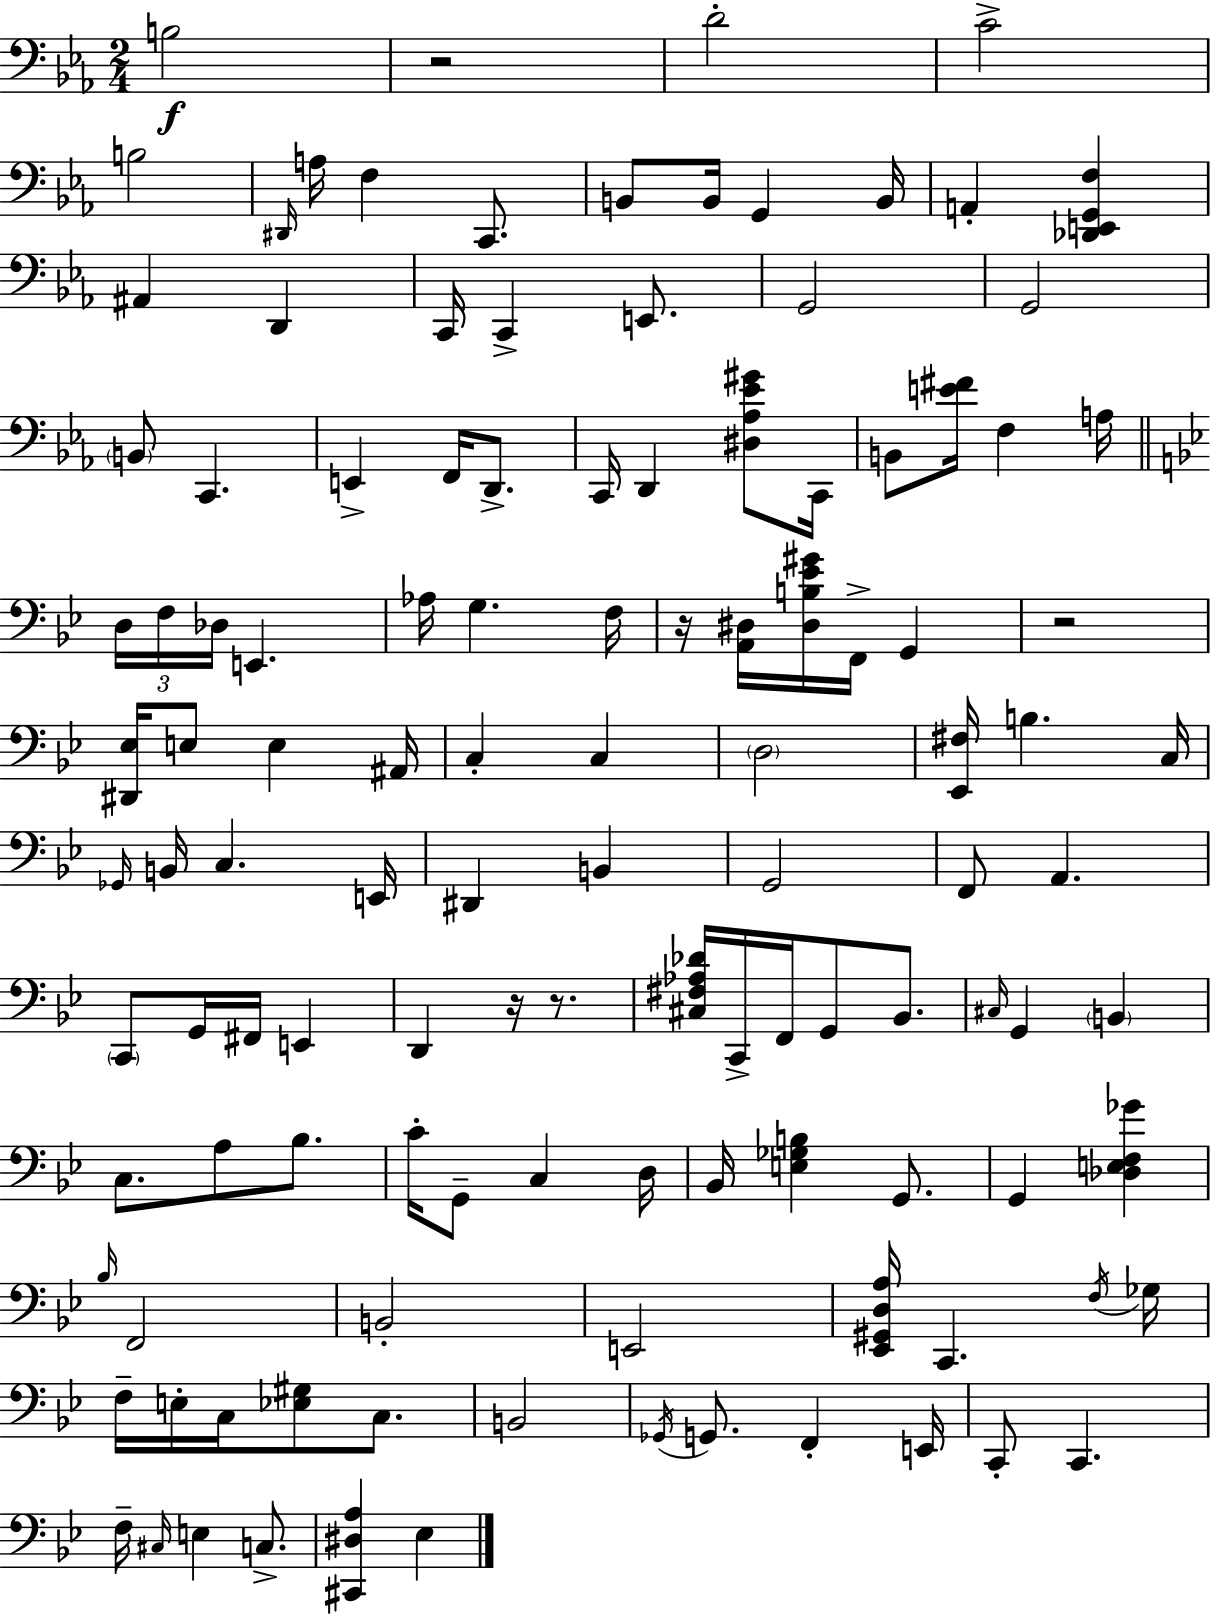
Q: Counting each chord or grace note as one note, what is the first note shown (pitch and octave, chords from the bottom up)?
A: B3